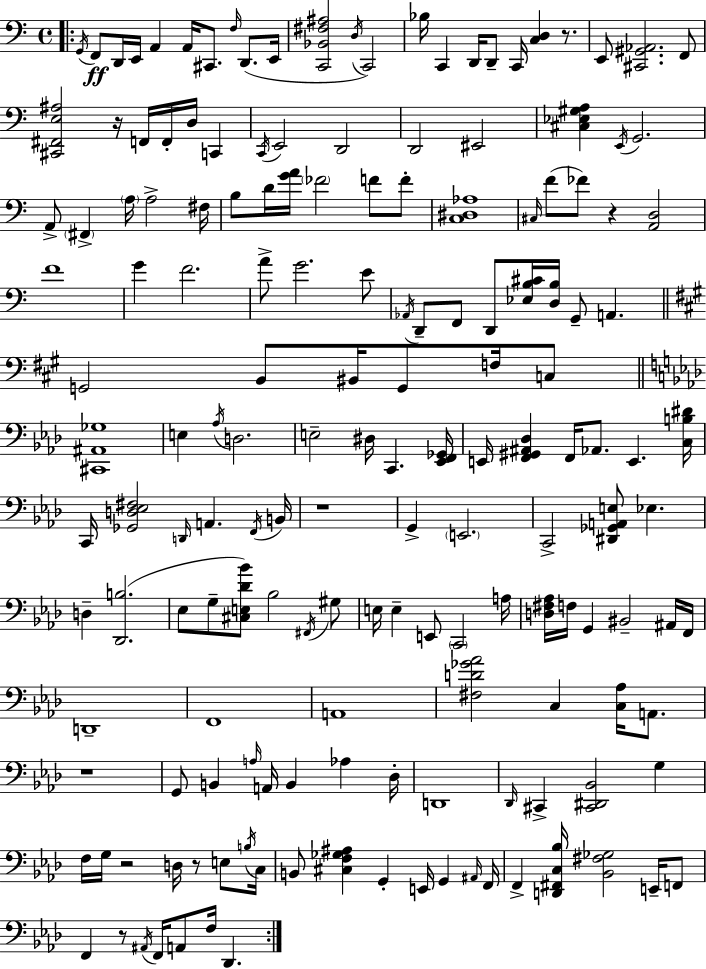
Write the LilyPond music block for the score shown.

{
  \clef bass
  \time 4/4
  \defaultTimeSignature
  \key a \minor
  \repeat volta 2 { \bar ".|:" \acciaccatura { g,16 }\ff f,8 d,16 e,16 a,4 a,16 cis,8. \grace { f16 }( d,8. e,16 | <c, bes, fis ais>2 \acciaccatura { d16 } c,2) | bes16 c,4 d,16 d,8-- c,16 <c d>4 r8. | e,8 <cis, gis, aes,>2. f,8 | \break <cis, fis, e ais>2 r16 f,16 f,16-. d16 c,4 | \acciaccatura { c,16 } e,2 d,2 | d,2 eis,2 | <cis ees gis a>4 \acciaccatura { e,16 } g,2. | \break a,8-> \parenthesize fis,4-> \parenthesize a16 a2-> fis16 | b8 d'16 <g' a'>16 \parenthesize fes'2 f'8 f'8-. | <c dis aes>1 | \grace { cis16 }( f'8 fes'8) r4 <a, d>2 | \break f'1 | g'4 f'2. | a'8-> g'2. e'8 | \acciaccatura { aes,16 } d,8-- f,8 d,8 <ees b cis'>16 <d b>16 g,8-- a,4. | \break \bar "||" \break \key a \major g,2 b,8 bis,16 g,8 f16 c8 | \bar "||" \break \key aes \major <cis, ais, ges>1 | e4 \acciaccatura { aes16 } d2. | e2-- dis16 c,4. <ees, f, ges,>16 | e,16 <f, gis, ais, des>4 f,16 aes,8. e,4. <c b dis'>16 | \break c,16 <ges, d ees fis>2 \grace { d,16 } a,4. \acciaccatura { f,16 } b,16 | r1 | g,4-> \parenthesize e,2. | c,2-> <dis, ges, a, e>8 ees4. | \break d4-- <des, b>2.( | ees8 g8-- <cis e des' bes'>8) bes2 \acciaccatura { fis,16 } gis8 | e16 e4-- e,8 \parenthesize c,2 a16 | <d fis aes>16 f16 g,4 bis,2-- ais,16 f,16 | \break d,1-- | f,1 | a,1 | <fis d' ges' aes'>2 c4 <c aes>16 a,8. | \break r1 | g,8 b,4 \grace { a16 } a,16 b,4 aes4 des16-. | d,1 | \grace { des,16 } cis,4-> <cis, dis, bes,>2 g4 | \break f16 g16 r2 d16 r8 e8 \acciaccatura { b16 } c16 | b,8 <cis f ges ais>4 g,4-. e,16 g,4 \grace { ais,16 } f,16 | f,4-> <d, fis, c bes>16 <bes, fis ges>2 e,16-- f,8 | f,4 r8 \acciaccatura { ais,16 } f,16 a,8 f16 des,4. | \break }
}